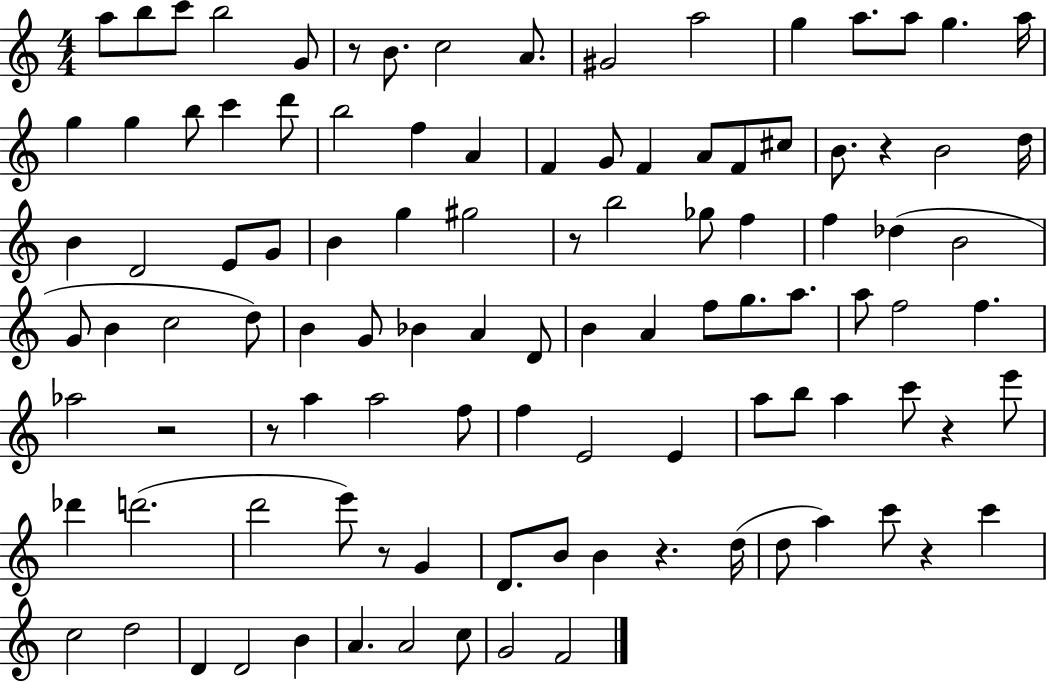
A5/e B5/e C6/e B5/h G4/e R/e B4/e. C5/h A4/e. G#4/h A5/h G5/q A5/e. A5/e G5/q. A5/s G5/q G5/q B5/e C6/q D6/e B5/h F5/q A4/q F4/q G4/e F4/q A4/e F4/e C#5/e B4/e. R/q B4/h D5/s B4/q D4/h E4/e G4/e B4/q G5/q G#5/h R/e B5/h Gb5/e F5/q F5/q Db5/q B4/h G4/e B4/q C5/h D5/e B4/q G4/e Bb4/q A4/q D4/e B4/q A4/q F5/e G5/e. A5/e. A5/e F5/h F5/q. Ab5/h R/h R/e A5/q A5/h F5/e F5/q E4/h E4/q A5/e B5/e A5/q C6/e R/q E6/e Db6/q D6/h. D6/h E6/e R/e G4/q D4/e. B4/e B4/q R/q. D5/s D5/e A5/q C6/e R/q C6/q C5/h D5/h D4/q D4/h B4/q A4/q. A4/h C5/e G4/h F4/h